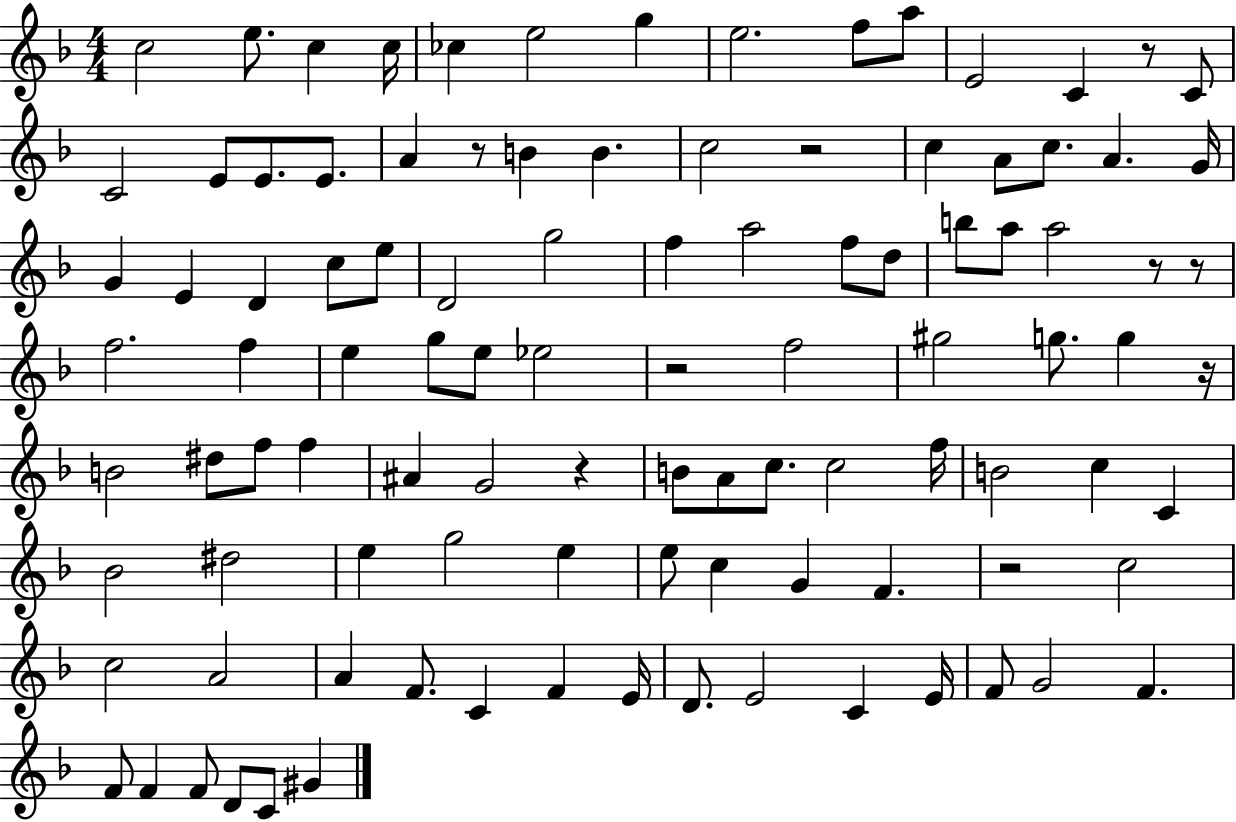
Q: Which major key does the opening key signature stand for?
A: F major